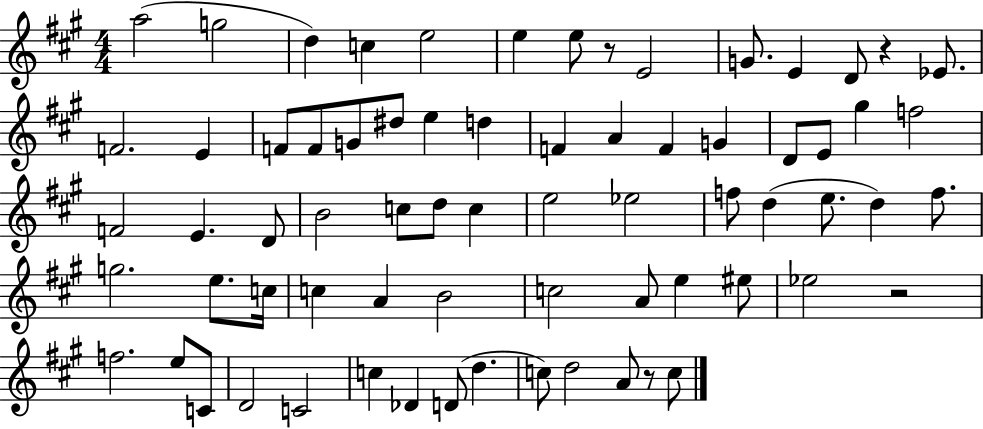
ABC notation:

X:1
T:
M:4/4
L:1/8
K:A
(a4 =g4 | d2) =c2 e4 | e2 e z E4 | =G3/2 E2 D z2 _E3/2 |
=F6 E2 | =F =F =G ^d e2 =d2 | =F2 A2 =F2 =G2 | D E g2 =f4 |
=F4 E3 D | B4 =c d =c2 | e4 _e4 | =f (d2 e3/2 d2) =f3/2 |
=g6 e3/2 =c/2 | =c2 A2 B4 | =c4 A e2 ^e | _e4 z4 |
=f6 e =C | D4 =C4 | =c2 _D2 (=D =d3 | =c) d4 A z =c |]